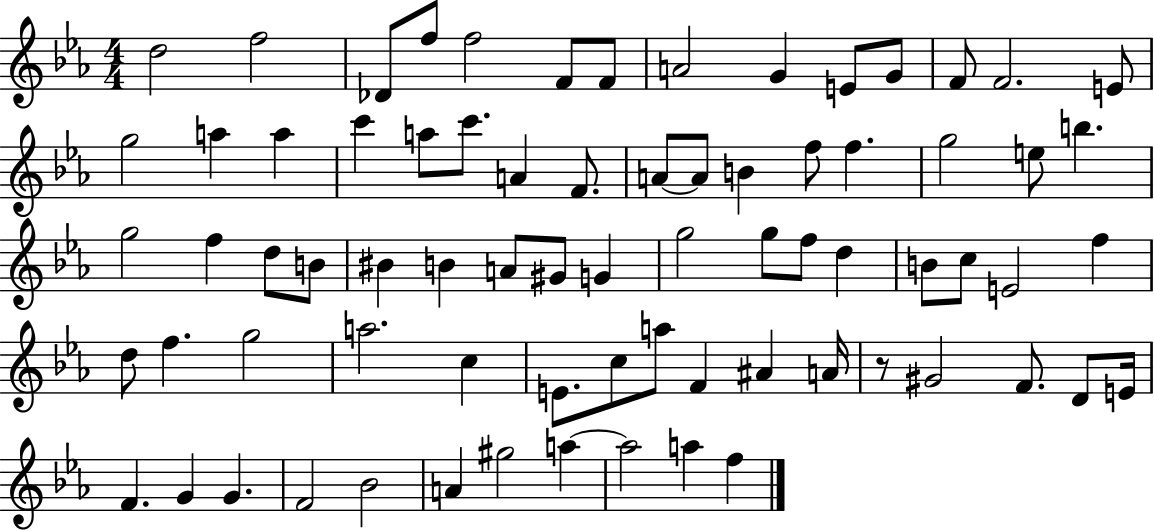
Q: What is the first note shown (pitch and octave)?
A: D5